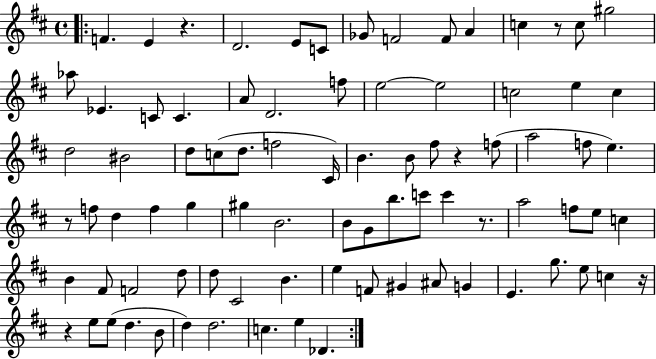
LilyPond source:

{
  \clef treble
  \time 4/4
  \defaultTimeSignature
  \key d \major
  \repeat volta 2 { \bar ".|:" f'4. e'4 r4. | d'2. e'8 c'8 | ges'8 f'2 f'8 a'4 | c''4 r8 c''8 gis''2 | \break aes''8 ees'4. c'8 c'4. | a'8 d'2. f''8 | e''2~ e''2 | c''2 e''4 c''4 | \break d''2 bis'2 | d''8 c''8( d''8. f''2 cis'16) | b'4. b'8 fis''8 r4 f''8( | a''2 f''8 e''4.) | \break r8 f''8 d''4 f''4 g''4 | gis''4 b'2. | b'8 g'8 b''8. c'''8 c'''4 r8. | a''2 f''8 e''8 c''4 | \break b'4 fis'8 f'2 d''8 | d''8 cis'2 b'4. | e''4 f'8 gis'4 ais'8 g'4 | e'4. g''8. e''8 c''4 r16 | \break r4 e''8 e''8( d''4. b'8 | d''4) d''2. | c''4. e''4 des'4. | }
}